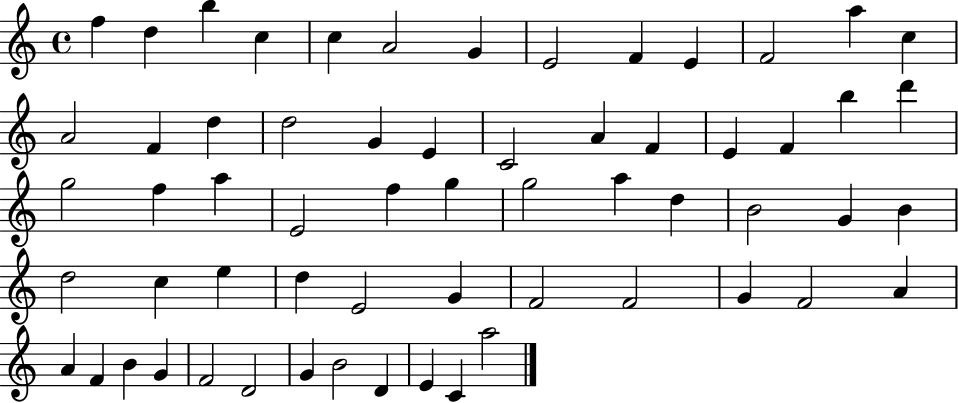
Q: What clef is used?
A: treble